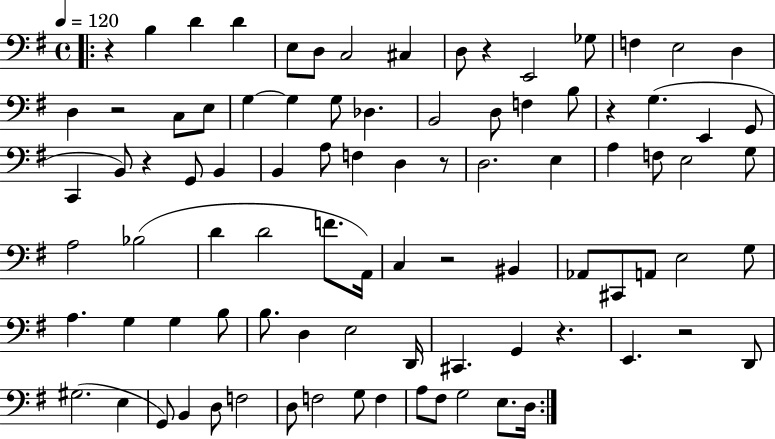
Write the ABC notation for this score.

X:1
T:
M:C
L:1/8
Q:1/4=120
K:G clef=bass
|: z2 B,2 D2 D2 | E, D, C,4 ^C,2 | D, z2 E,,4 _G, | =F,2 E,4 D,2 |
D,2 z4 C, E, | G,2- G,2 G, _D,3 | B,,4 D, =F,2 B, | z2 (G,3 E,,2 G,, |
C,,2 B,,) z2 G,, B,,2 | B,,2 A, =F,2 D,2 z | D,6 E,2 | A,2 =F, E,4 G, |
A,4 (_B,4 | D2 D4 =F3/2 A,,/2) | C,2 z4 ^B,,2 | _A,, ^C,, =A,, E,4 G, |
A,3 G,2 G,2 B, | B,3/2 D,2 E,4 D,,/2 | ^C,,3 G,,2 z3 | E,,3 z4 D,, |
(^G,6 E,2 | G,,) B,,2 D, =F,4 | D, =F,4 G, =F,2 | A, F, G,4 E,3/2 D,/2 :|